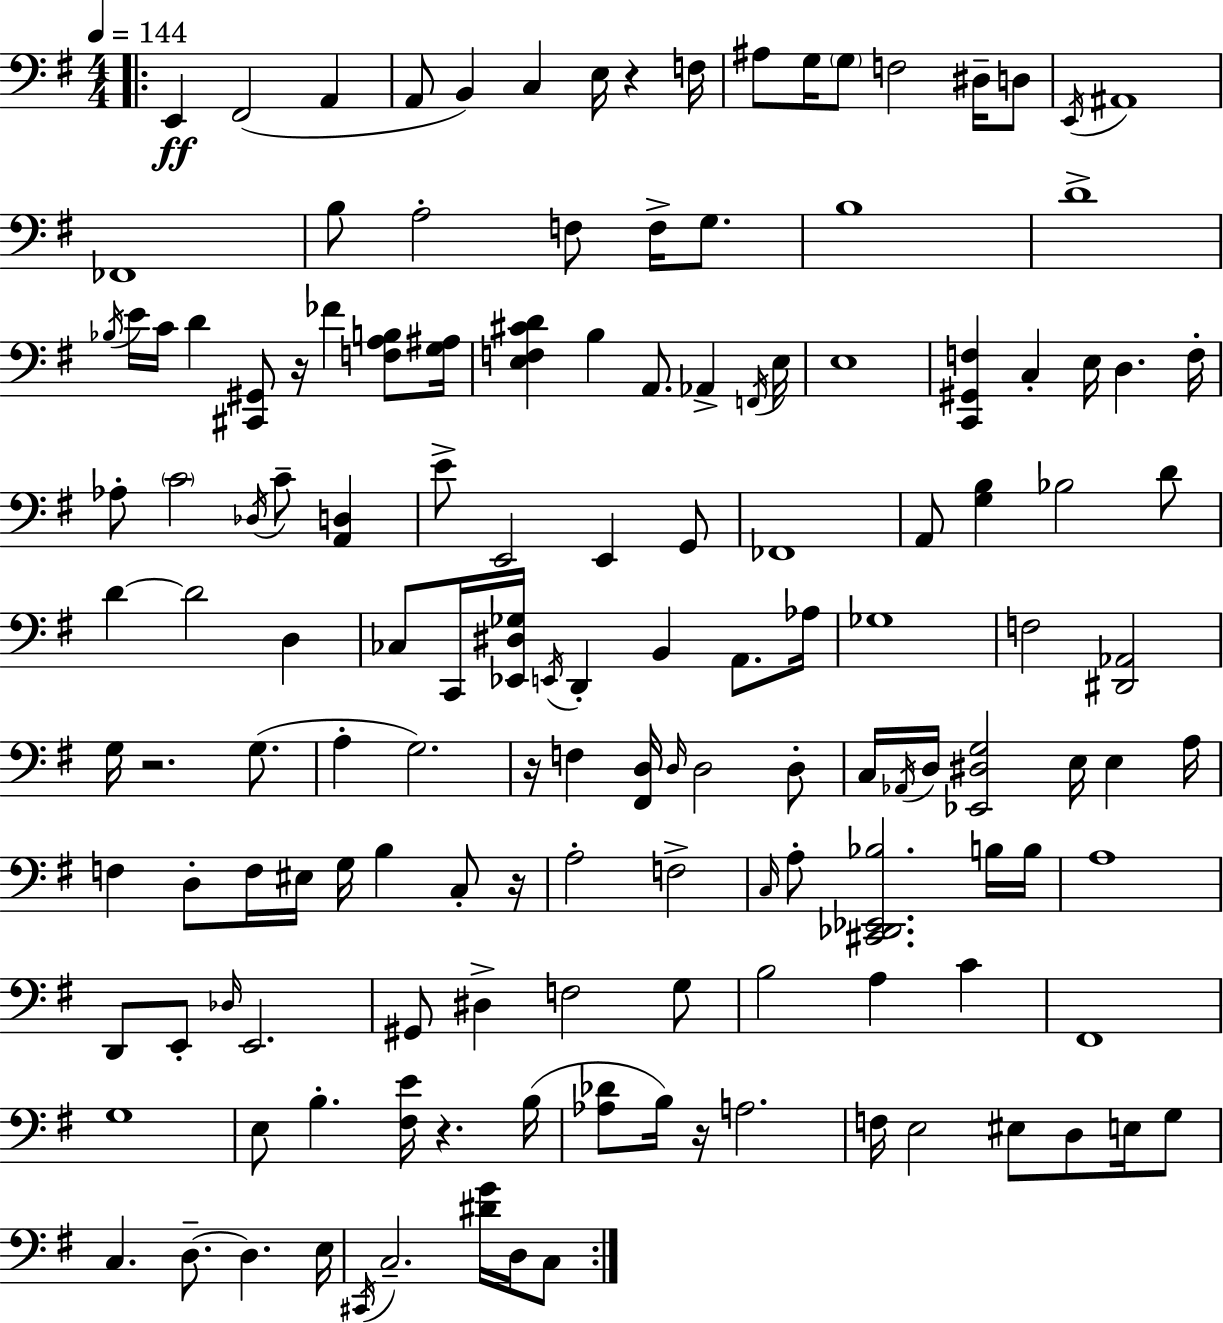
E2/q F#2/h A2/q A2/e B2/q C3/q E3/s R/q F3/s A#3/e G3/s G3/e F3/h D#3/s D3/e {E2/s} A#2/w Fb2/w B3/e A3/h F3/e F3/s G3/e. B3/w D4/w {Bb3/s} E4/s C4/s D4/q [C#2,G#2]/e R/s Fb4/q [F3,A3,B3]/e [G3,A#3]/s [E3,F3,C#4,D4]/q B3/q A2/e. Ab2/q {F2/s} E3/s E3/w [C2,G#2,F3]/q C3/q E3/s D3/q. F3/s Ab3/e C4/h {Db3/s} C4/e [A2,D3]/q E4/e E2/h E2/q G2/e Fb2/w A2/e [G3,B3]/q Bb3/h D4/e D4/q D4/h D3/q Cb3/e C2/s [Eb2,D#3,Gb3]/s {E2/s} D2/q B2/q A2/e. Ab3/s Gb3/w F3/h [D#2,Ab2]/h G3/s R/h. G3/e. A3/q G3/h. R/s F3/q [F#2,D3]/s {D3/s} D3/h D3/e C3/s {Ab2/s} D3/s [Eb2,D#3,G3]/h E3/s E3/q A3/s F3/q D3/e F3/s E#3/s G3/s B3/q C3/e R/s A3/h F3/h {C3/s} A3/e [C#2,Db2,Eb2,Bb3]/h. B3/s B3/s A3/w D2/e E2/e {Db3/s} E2/h. G#2/e D#3/q F3/h G3/e B3/h A3/q C4/q F#2/w G3/w E3/e B3/q. [F#3,E4]/s R/q. B3/s [Ab3,Db4]/e B3/s R/s A3/h. F3/s E3/h E#3/e D3/e E3/s G3/e C3/q. D3/e. D3/q. E3/s {C#2/s} C3/h. [D#4,G4]/s D3/s C3/e